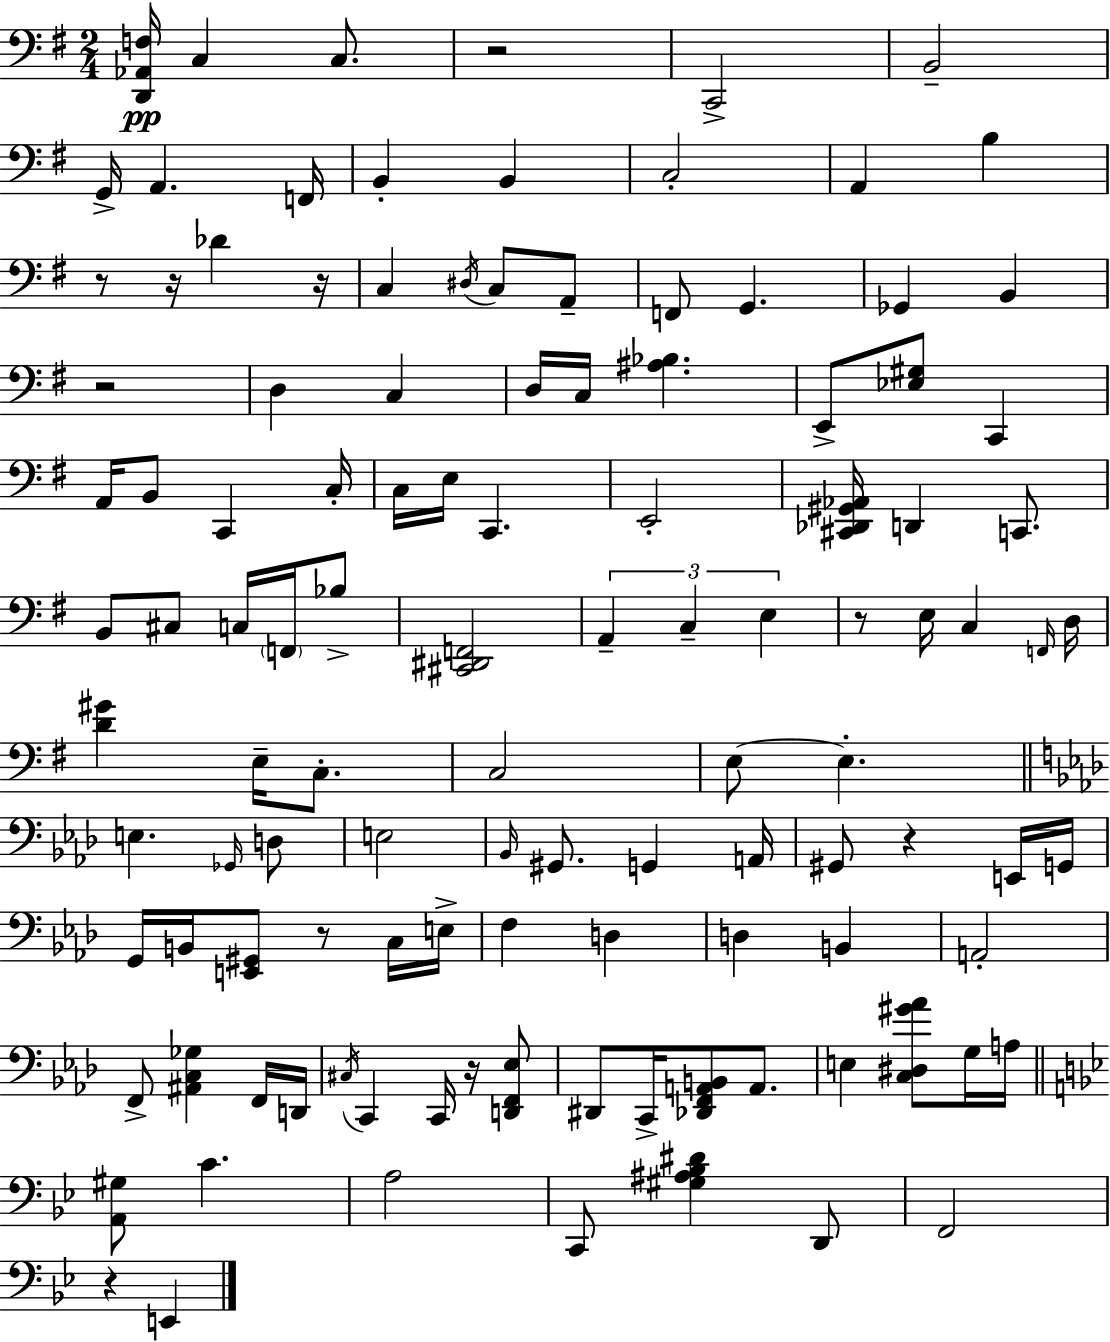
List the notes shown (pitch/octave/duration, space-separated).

[D2,Ab2,F3]/s C3/q C3/e. R/h C2/h B2/h G2/s A2/q. F2/s B2/q B2/q C3/h A2/q B3/q R/e R/s Db4/q R/s C3/q {D#3/s} C3/e A2/e F2/e G2/q. Gb2/q B2/q R/h D3/q C3/q D3/s C3/s [A#3,Bb3]/q. E2/e [Eb3,G#3]/e C2/q A2/s B2/e C2/q C3/s C3/s E3/s C2/q. E2/h [C#2,Db2,G#2,Ab2]/s D2/q C2/e. B2/e C#3/e C3/s F2/s Bb3/e [C#2,D#2,F2]/h 3(A2/q C3/q E3/q) R/e E3/s C3/q {F2/s} D3/s [D4,G#4]/q E3/s C3/e. C3/h E3/e E3/q. E3/q. {Gb2/s} D3/e E3/h {Bb2/s} G#2/e. G2/q A2/s G#2/e R/q E2/s G2/s G2/s B2/s [E2,G#2]/e R/e C3/s E3/s F3/q D3/q D3/q B2/q A2/h F2/e [A#2,C3,Gb3]/q F2/s D2/s {C#3/s} C2/q C2/s R/s [D2,F2,Eb3]/e D#2/e C2/s [Db2,F2,A2,B2]/e A2/e. E3/q [C3,D#3,G#4,Ab4]/e G3/s A3/s [A2,G#3]/e C4/q. A3/h C2/e [G#3,A#3,Bb3,D#4]/q D2/e F2/h R/q E2/q